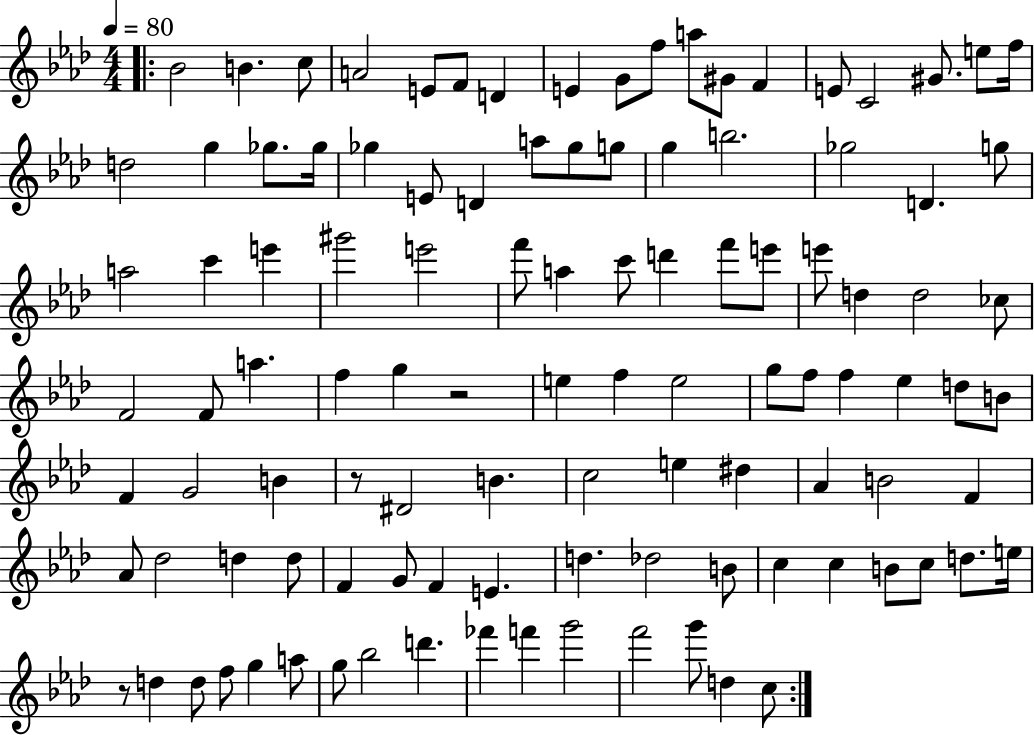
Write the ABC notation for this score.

X:1
T:
M:4/4
L:1/8
Q:1/4=80
K:Ab
|: B4 =B3 c | =A4 =E F =D2 | =E2 G f =a ^G F2 | =E C4 ^G3/2 =e f/2 |
=d4 g2 _g3/2 _g/2 | _g2 =E =D2 =a _g =g | g2 =b6 | _g4 =D3 =g |
=a4 c'2 =e'2 | ^g'4 =e'4 | f' =a2 c' =d'2 f' =e' | =e' =d2 =d4 _c |
F4 F =a3 | f2 g2 z4 | =e2 f2 =e4 | g f f2 e2 =d =B |
F2 G4 =B2 | z ^D4 =B3 | c4 =e2 ^d2 | A2 =B4 F2 |
A d4 =d2 =d | F2 G F2 =E3 | =d3 _d4 =B | c2 c2 =B c =d3/2 =e/2 |
z =d2 =d f g2 =a | g b4 =d'3 | _f'2 =f'2 g'4 | f'4 g' =d2 c :|